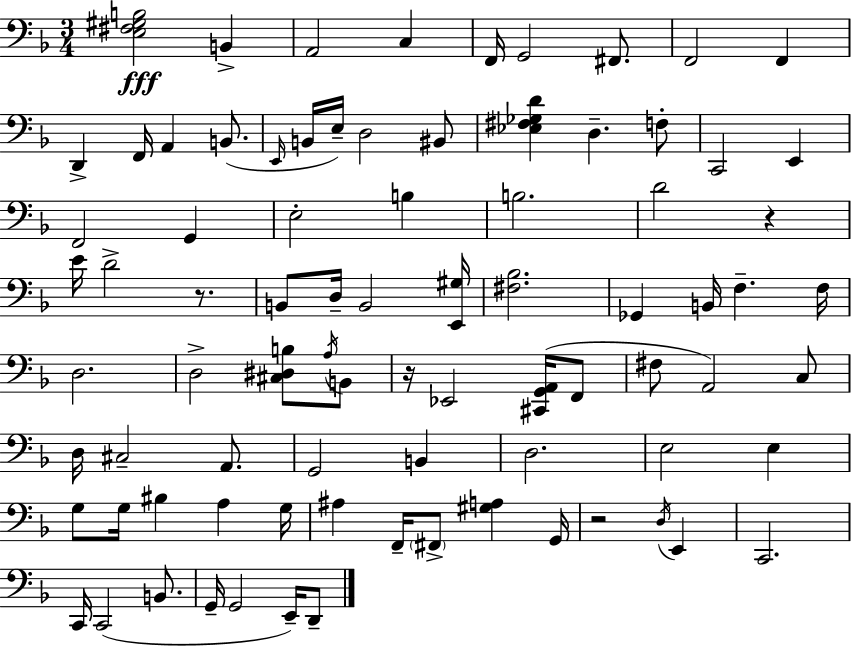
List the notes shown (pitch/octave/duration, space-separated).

[E3,F#3,G#3,B3]/h B2/q A2/h C3/q F2/s G2/h F#2/e. F2/h F2/q D2/q F2/s A2/q B2/e. {E2/s} B2/s E3/s D3/h B#2/e [Eb3,F#3,Gb3,D4]/q D3/q. F3/e C2/h E2/q F2/h G2/q E3/h B3/q B3/h. D4/h R/q E4/s D4/h R/e. B2/e D3/s B2/h [E2,G#3]/s [F#3,Bb3]/h. Gb2/q B2/s F3/q. F3/s D3/h. D3/h [C#3,D#3,B3]/e {A3/s} B2/e R/s Eb2/h [C#2,G2,A2]/s F2/e F#3/e A2/h C3/e D3/s C#3/h A2/e. G2/h B2/q D3/h. E3/h E3/q G3/e G3/s B#3/q A3/q G3/s A#3/q F2/s F#2/e [G#3,A3]/q G2/s R/h {D3/s} E2/q C2/h. C2/s C2/h B2/e. G2/s G2/h E2/s D2/e